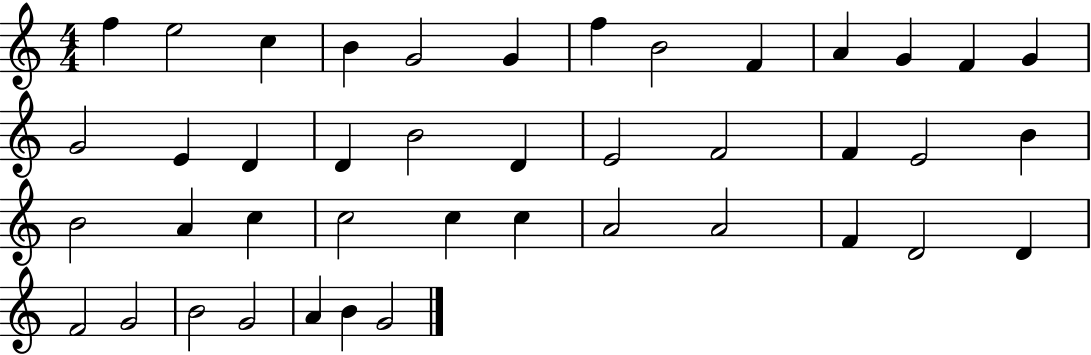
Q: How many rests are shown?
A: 0